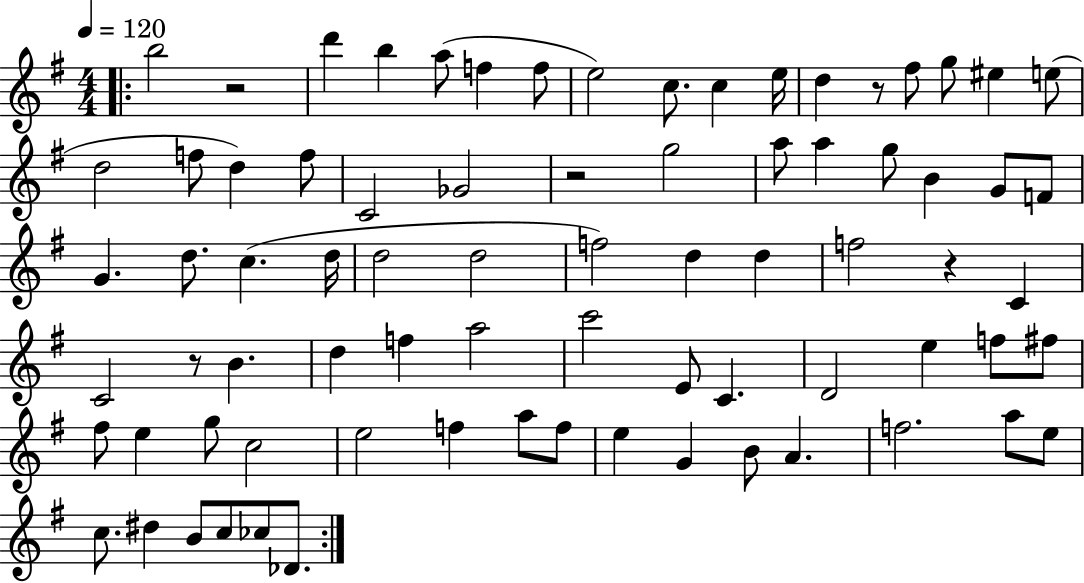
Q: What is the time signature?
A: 4/4